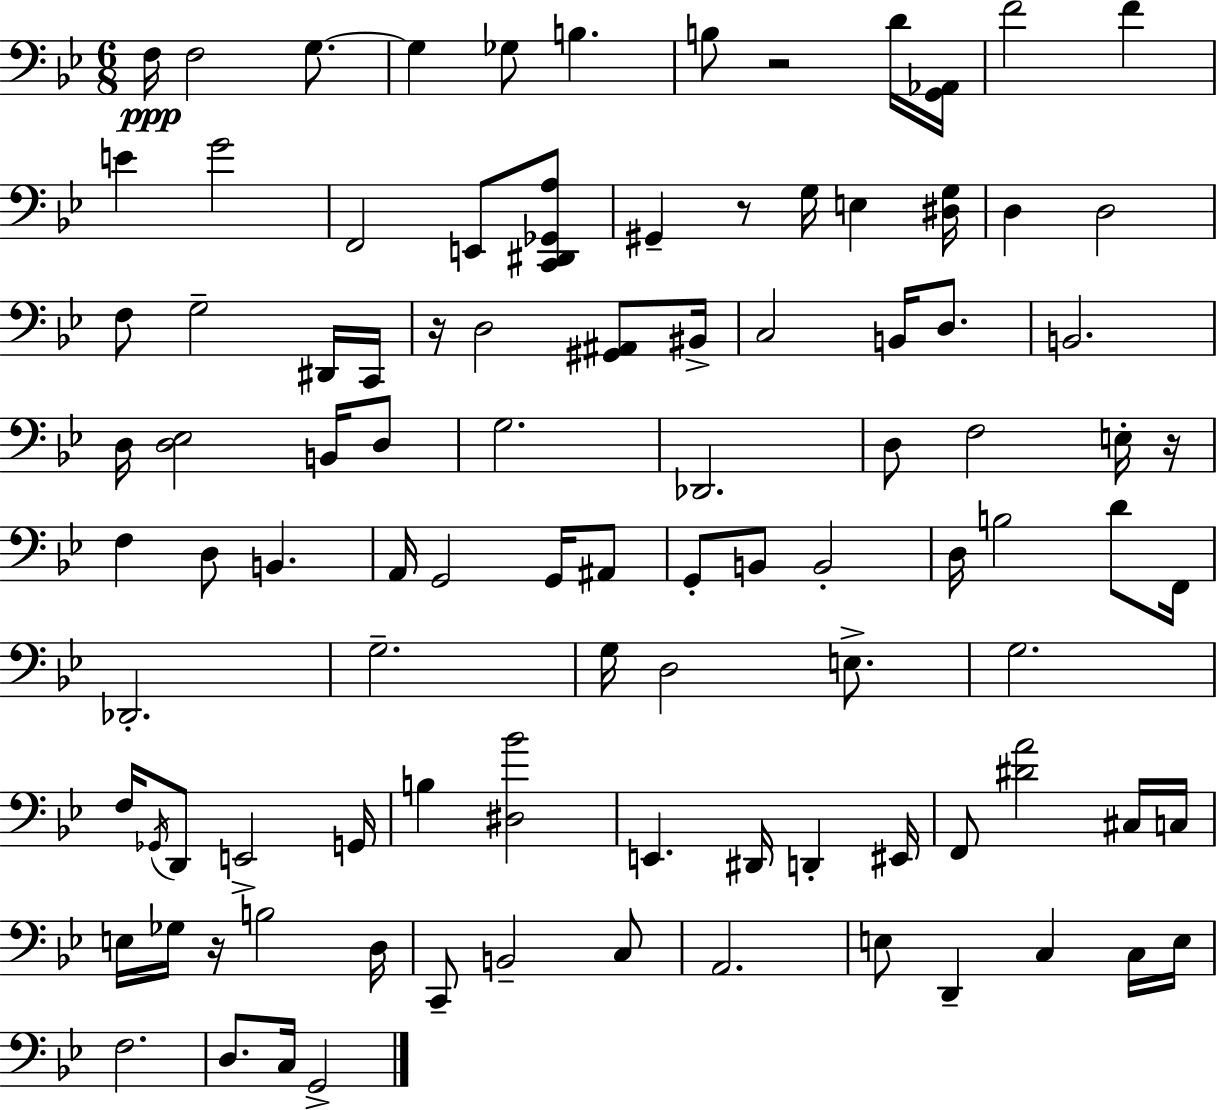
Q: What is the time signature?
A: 6/8